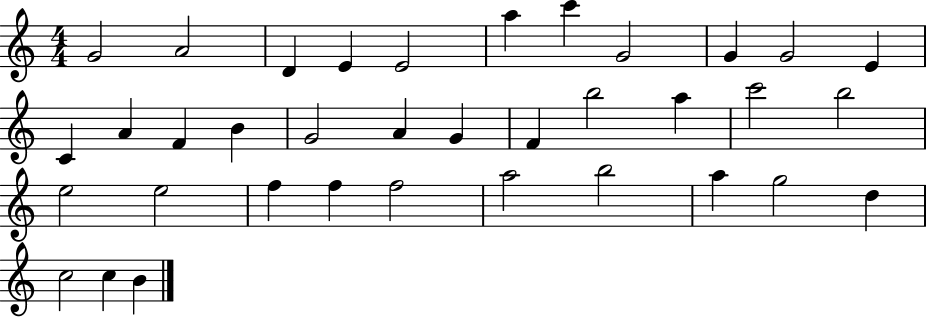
{
  \clef treble
  \numericTimeSignature
  \time 4/4
  \key c \major
  g'2 a'2 | d'4 e'4 e'2 | a''4 c'''4 g'2 | g'4 g'2 e'4 | \break c'4 a'4 f'4 b'4 | g'2 a'4 g'4 | f'4 b''2 a''4 | c'''2 b''2 | \break e''2 e''2 | f''4 f''4 f''2 | a''2 b''2 | a''4 g''2 d''4 | \break c''2 c''4 b'4 | \bar "|."
}